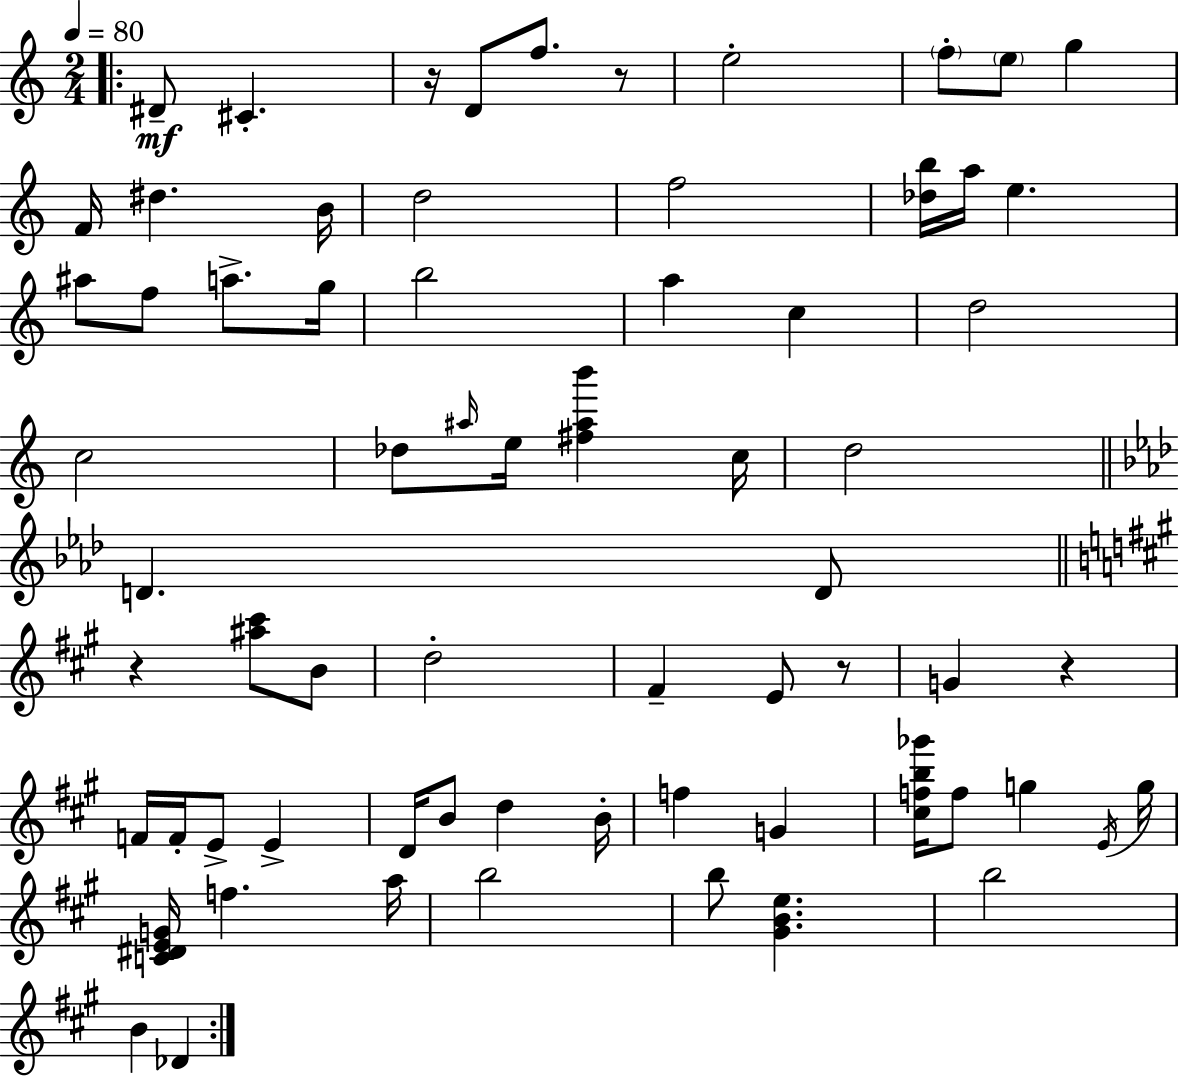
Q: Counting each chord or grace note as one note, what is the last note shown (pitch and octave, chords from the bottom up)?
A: Db4